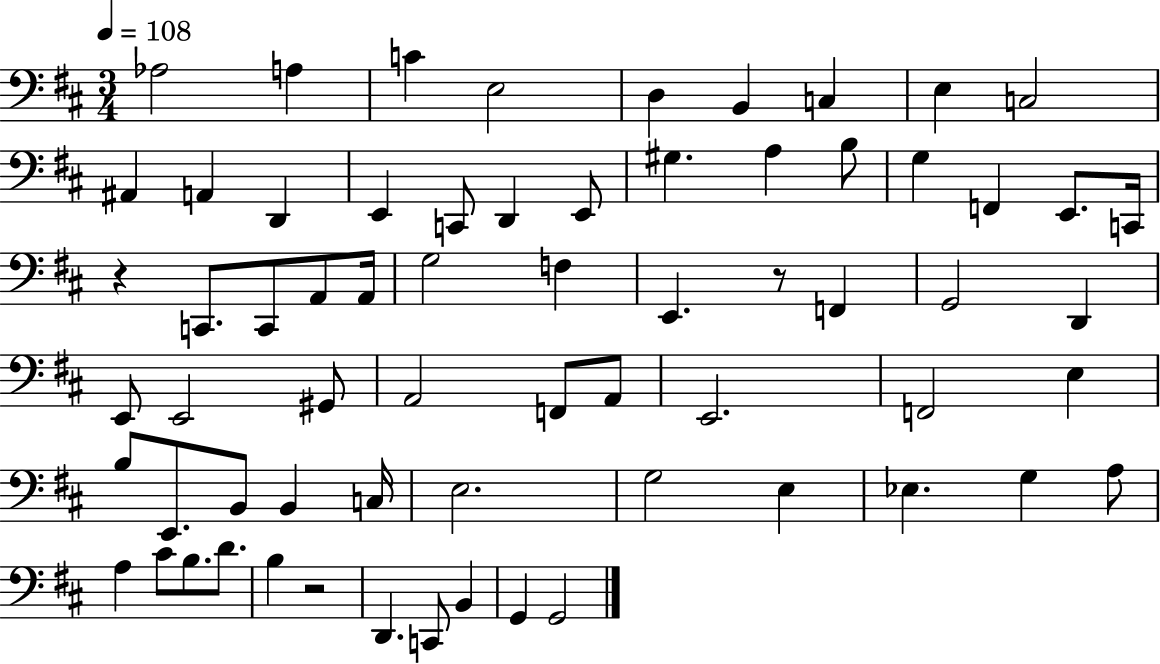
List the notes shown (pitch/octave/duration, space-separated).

Ab3/h A3/q C4/q E3/h D3/q B2/q C3/q E3/q C3/h A#2/q A2/q D2/q E2/q C2/e D2/q E2/e G#3/q. A3/q B3/e G3/q F2/q E2/e. C2/s R/q C2/e. C2/e A2/e A2/s G3/h F3/q E2/q. R/e F2/q G2/h D2/q E2/e E2/h G#2/e A2/h F2/e A2/e E2/h. F2/h E3/q B3/e E2/e. B2/e B2/q C3/s E3/h. G3/h E3/q Eb3/q. G3/q A3/e A3/q C#4/e B3/e. D4/e. B3/q R/h D2/q. C2/e B2/q G2/q G2/h